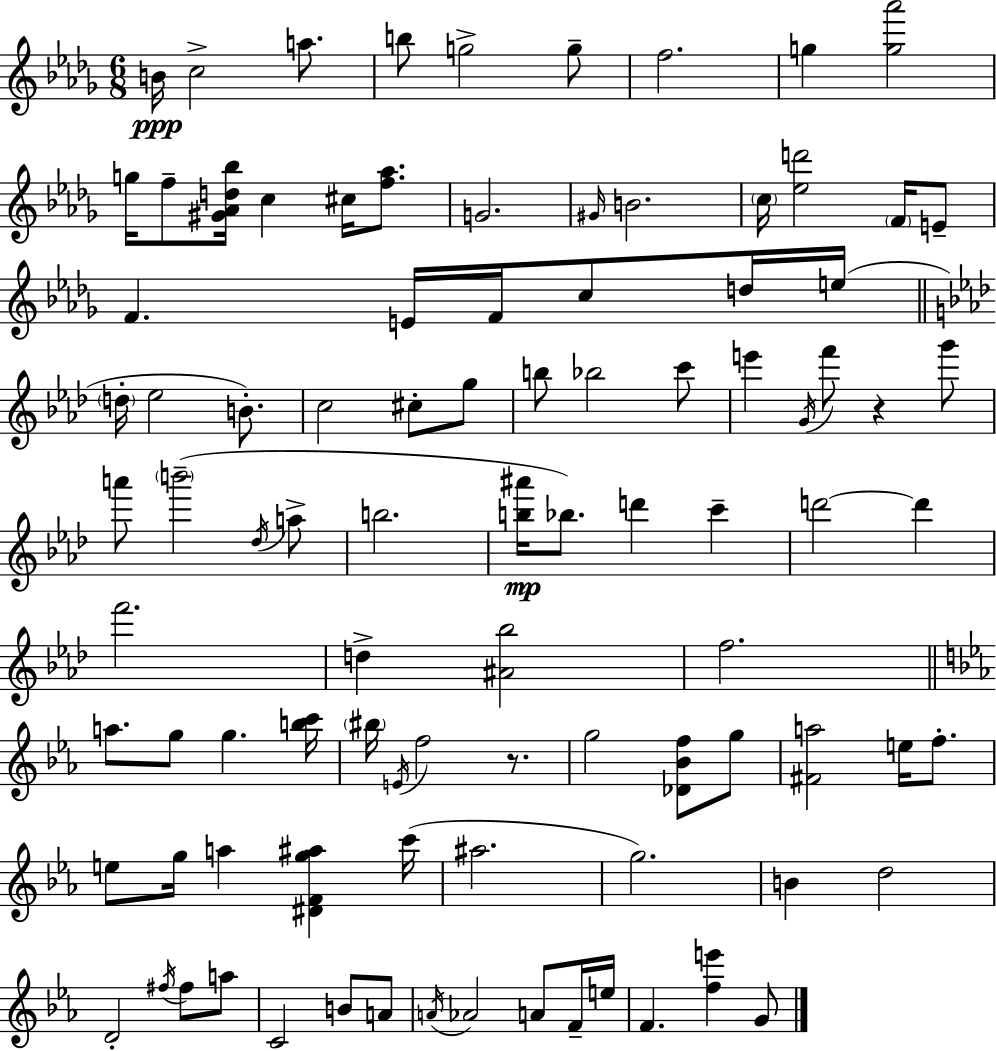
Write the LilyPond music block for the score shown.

{
  \clef treble
  \numericTimeSignature
  \time 6/8
  \key bes \minor
  b'16\ppp c''2-> a''8. | b''8 g''2-> g''8-- | f''2. | g''4 <g'' aes'''>2 | \break g''16 f''8-- <gis' aes' d'' bes''>16 c''4 cis''16 <f'' aes''>8. | g'2. | \grace { gis'16 } b'2. | \parenthesize c''16 <ees'' d'''>2 \parenthesize f'16 e'8-- | \break f'4. e'16 f'16 c''8 d''16 e''16( | \bar "||" \break \key aes \major \parenthesize d''16-. ees''2 b'8.-.) | c''2 cis''8-. g''8 | b''8 bes''2 c'''8 | e'''4 \acciaccatura { g'16 } f'''8 r4 g'''8 | \break a'''8 \parenthesize b'''2--( \acciaccatura { des''16 } a''8-> | b''2. | <b'' ais'''>16\mp bes''8.) d'''4 c'''4-- | d'''2~ d'''4 | \break f'''2. | d''4-> <ais' bes''>2 | f''2. | \bar "||" \break \key c \minor a''8. g''8 g''4. <b'' c'''>16 | \parenthesize bis''16 \acciaccatura { e'16 } f''2 r8. | g''2 <des' bes' f''>8 g''8 | <fis' a''>2 e''16 f''8.-. | \break e''8 g''16 a''4 <dis' f' g'' ais''>4 c'''16( | ais''2. | g''2.) | b'4 d''2 | \break d'2-. \acciaccatura { fis''16 } fis''8 a''8 | c'2 b'8 a'8 | \acciaccatura { a'16 } aes'2 a'8 f'16-- e''16 | f'4. <f'' e'''>4 g'8 | \break \bar "|."
}